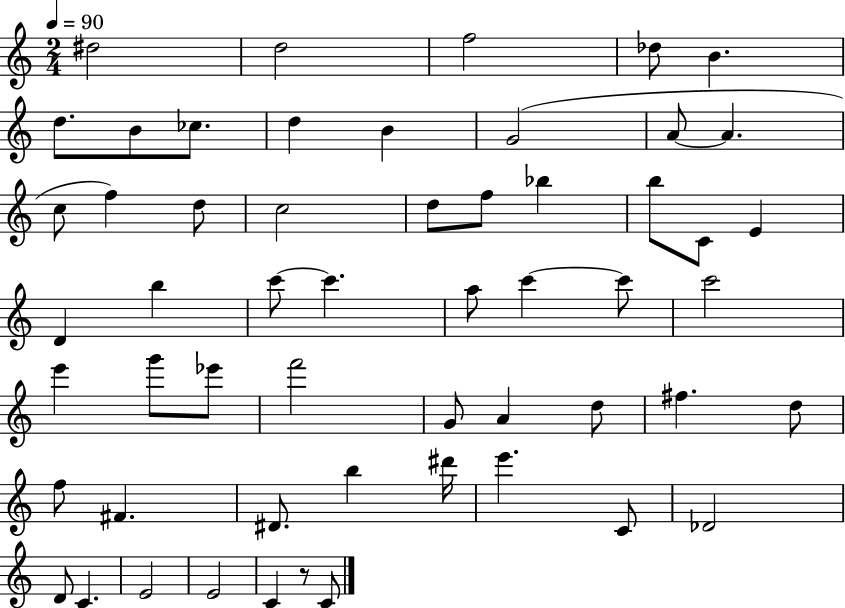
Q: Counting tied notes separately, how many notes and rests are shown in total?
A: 55